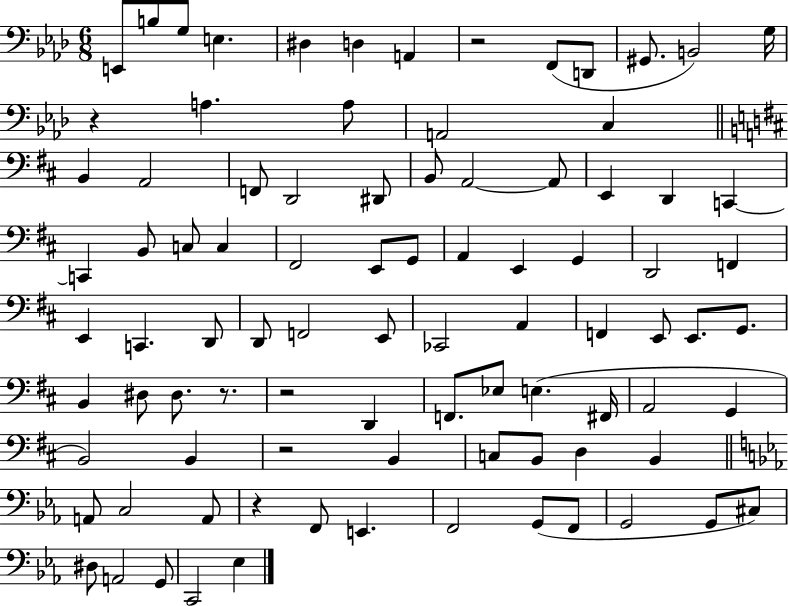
{
  \clef bass
  \numericTimeSignature
  \time 6/8
  \key aes \major
  e,8 b8 g8 e4. | dis4 d4 a,4 | r2 f,8( d,8 | gis,8. b,2) g16 | \break r4 a4. a8 | a,2 c4 | \bar "||" \break \key d \major b,4 a,2 | f,8 d,2 dis,8 | b,8 a,2~ a,8 | e,4 d,4 c,4~ | \break c,4 b,8 c8 c4 | fis,2 e,8 g,8 | a,4 e,4 g,4 | d,2 f,4 | \break e,4 c,4. d,8 | d,8 f,2 e,8 | ces,2 a,4 | f,4 e,8 e,8. g,8. | \break b,4 dis8 dis8. r8. | r2 d,4 | f,8. ees8 e4.( fis,16 | a,2 g,4 | \break b,2) b,4 | r2 b,4 | c8 b,8 d4 b,4 | \bar "||" \break \key ees \major a,8 c2 a,8 | r4 f,8 e,4. | f,2 g,8( f,8 | g,2 g,8 cis8) | \break dis8 a,2 g,8 | c,2 ees4 | \bar "|."
}